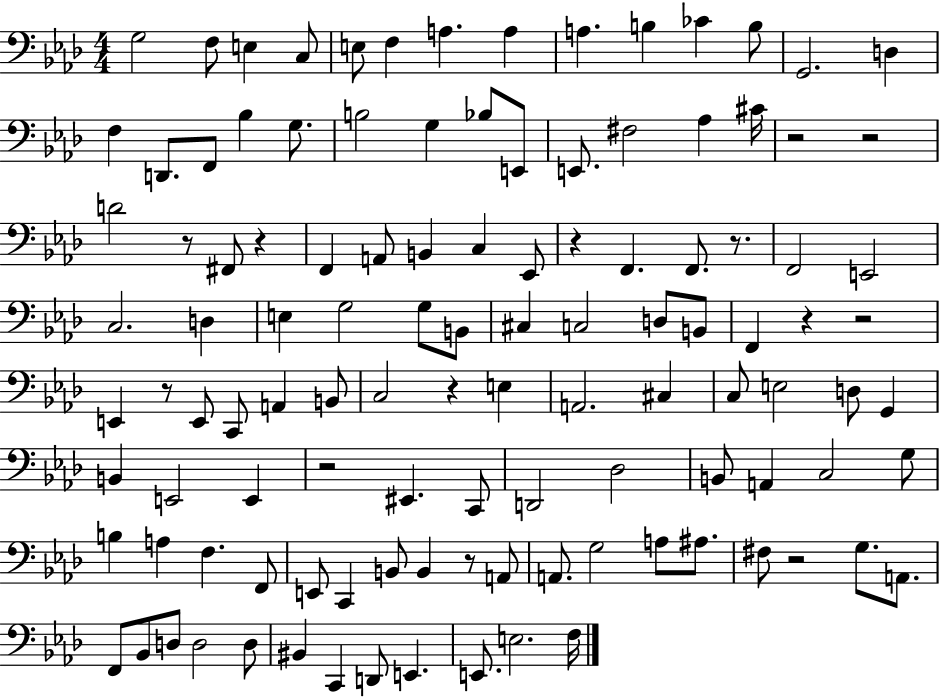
{
  \clef bass
  \numericTimeSignature
  \time 4/4
  \key aes \major
  g2 f8 e4 c8 | e8 f4 a4. a4 | a4. b4 ces'4 b8 | g,2. d4 | \break f4 d,8. f,8 bes4 g8. | b2 g4 bes8 e,8 | e,8. fis2 aes4 cis'16 | r2 r2 | \break d'2 r8 fis,8 r4 | f,4 a,8 b,4 c4 ees,8 | r4 f,4. f,8. r8. | f,2 e,2 | \break c2. d4 | e4 g2 g8 b,8 | cis4 c2 d8 b,8 | f,4 r4 r2 | \break e,4 r8 e,8 c,8 a,4 b,8 | c2 r4 e4 | a,2. cis4 | c8 e2 d8 g,4 | \break b,4 e,2 e,4 | r2 eis,4. c,8 | d,2 des2 | b,8 a,4 c2 g8 | \break b4 a4 f4. f,8 | e,8 c,4 b,8 b,4 r8 a,8 | a,8. g2 a8 ais8. | fis8 r2 g8. a,8. | \break f,8 bes,8 d8 d2 d8 | bis,4 c,4 d,8 e,4. | e,8. e2. f16 | \bar "|."
}